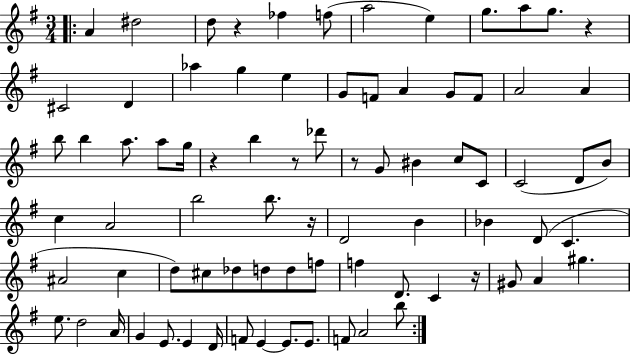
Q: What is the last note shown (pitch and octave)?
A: B5